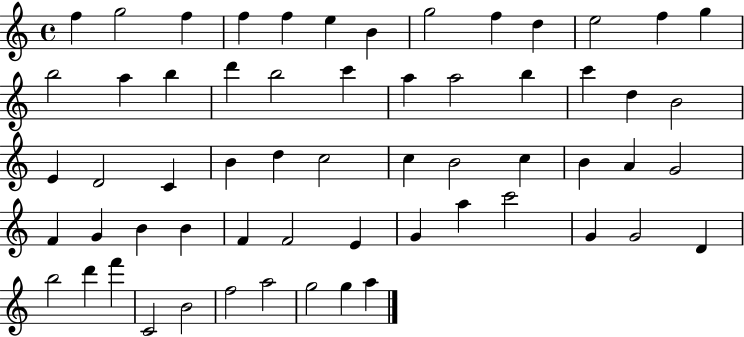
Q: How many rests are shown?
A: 0